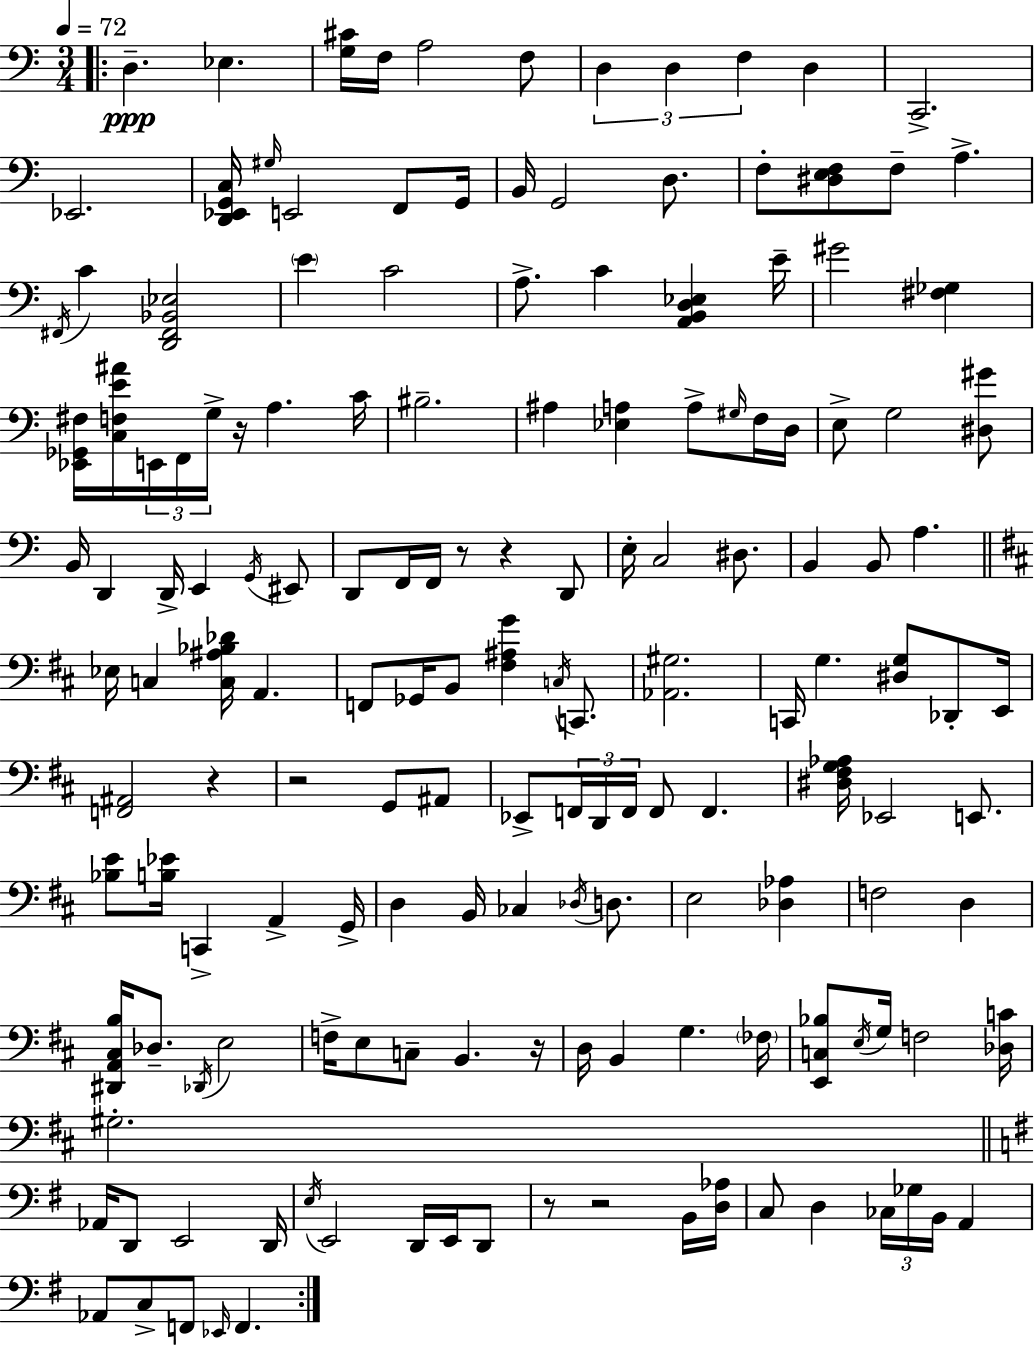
{
  \clef bass
  \numericTimeSignature
  \time 3/4
  \key a \minor
  \tempo 4 = 72
  \repeat volta 2 { \bar ".|:" d4.--\ppp ees4. | <g cis'>16 f16 a2 f8 | \tuplet 3/2 { d4 d4 f4 } d4 | c,2.-> | \break ees,2. | <d, ees, g, c>16 \grace { gis16 } e,2 f,8 g,16 | b,16 g,2 d8. | f8-. <dis e f>8 f8-- a4.-> | \break \acciaccatura { fis,16 } c'4 <d, fis, bes, ees>2 | \parenthesize e'4 c'2 | a8.-> c'4 <a, b, d ees>4 e'16-- | gis'2 <fis ges>4 | \break <ees, ges, fis>16 <c f e' ais'>16 \tuplet 3/2 { e,16 f,16 g16-> } r16 a4. c'16 | bis2.-- | ais4 <ees a>4 a8-> \grace { gis16 } f16 d16 | e8-> g2 <dis gis'>8 | \break b,16 d,4 d,16-> e,4 \acciaccatura { g,16 } eis,8 | d,8 f,16 f,16 r8 r4 d,8 | e16-. c2 dis8. | b,4 b,8 a4. | \break \bar "||" \break \key d \major ees16 c4 <c ais bes des'>16 a,4. | f,8 ges,16 b,8 <fis ais g'>4 \acciaccatura { c16 } c,8. | <aes, gis>2. | c,16 g4. <dis g>8 des,8-. e,16 | \break <f, ais,>2 r4 | r2 g,8 ais,8 | ees,8-> \tuplet 3/2 { f,16 d,16 f,16 } f,8 f,4. | <dis fis g aes>16 ees,2 e,8. | \break <bes e'>8 <b ees'>16 c,4-> a,4-> g,16-> | d4 b,16 ces4 \acciaccatura { des16 } d8. | e2 <des aes>4 | f2 d4 | \break <dis, a, cis b>16 des8.-- \acciaccatura { des,16 } e2 | f16-> e8 c8-- b,4. r16 | d16 b,4 g4. \parenthesize fes16 | <e, c bes>8 \acciaccatura { e16 } g16 f2 <des c'>16 | \break gis2.-. | \bar "||" \break \key g \major aes,16 d,8 e,2 d,16 | \acciaccatura { e16 } e,2 d,16 e,16 d,8 | r8 r2 b,16 <d aes>16 | c8 d4 \tuplet 3/2 { ces16 ges16 b,16 } a,4 | \break aes,8 c8-> f,8 \grace { ees,16 } f,4. | }
}